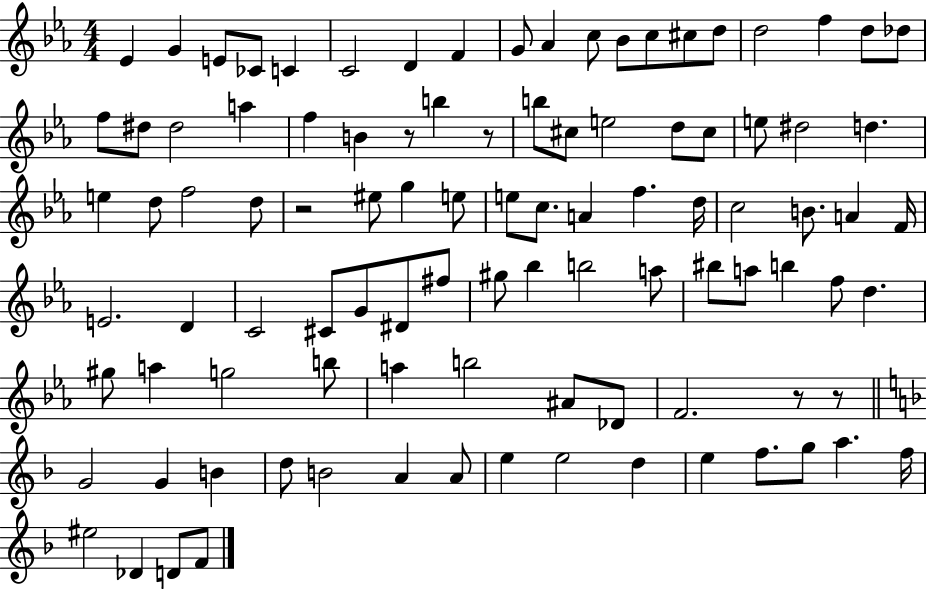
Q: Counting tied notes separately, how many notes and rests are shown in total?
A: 99